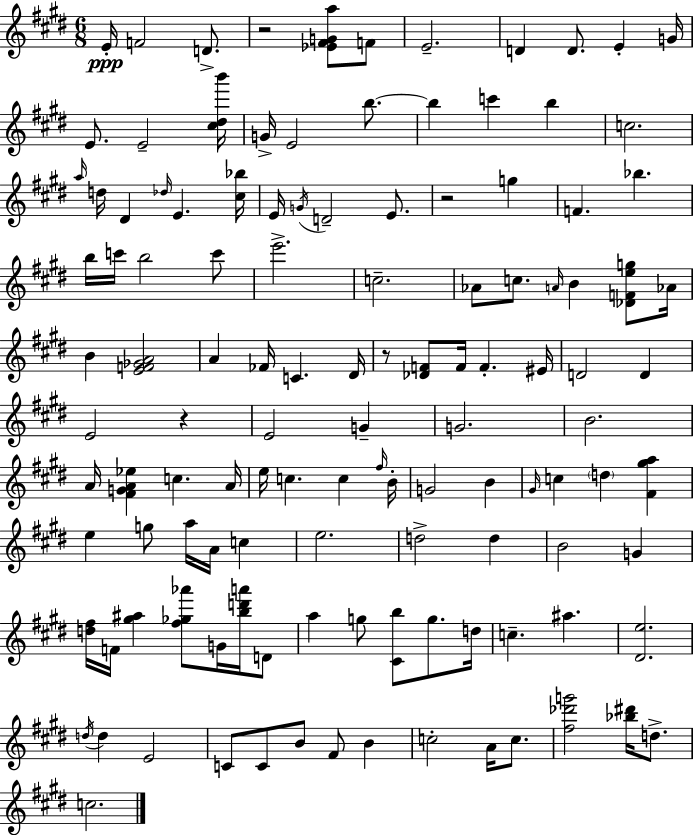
X:1
T:
M:6/8
L:1/8
K:E
!ppp!.E/2 =F4 !accent!=D3/2 | z4 [_EF=Ga] =F | !tenuto!E6 | =D2 =D3/2 .E2 =G/2 |
E3/2 !tenuto!E4 [cdb']/2 | !accent!=G/2 E4 b3/2- | b2 =c'2 b2 | =c6 |
{a/2} =d/2 ^D2 {_d/2} E3 [c_b]/2 | E/2 {/=G/2} !tenuto!=D4 E3/2 | z4 =g2 | =F3 _b3 |
b/2 =c'/2 b4 =c' | !accent!e'6 | !tenuto!=c6 | _A =c3/2 {=A/2} B2 [_D=Fe=g] _A/2 |
B2 [E=F_GA]4 | A2 _F/2 =C3 D/2 | z [_D=F] =F/2 .=F3 ^E/2 | =D4 =D2 |
E4 z2 | E4 !tenuto!=G2 | =G6 | B6 |
A/2 [F=GA_e]2 =c3 A/2 | e/2 =c3 =c2 {f/2} .B/2 | =G4 B2 | {G/2} =c2 =d2 [Fga]2 |
e2 =g a/2 A/2 =c2 | e6 | !accent!=d4 =d2 | B4 =G2 |
[=df]/2 =F/2 [g^a]2 [^f_g_a'] =G/2 [b=d'=a']/2 =D | a2 =g [Cb] =g3/2 =d/2 | !tenuto!=c3 ^a3 | [De]6 |
{/=d/2} =d2 E4 | =C =C B F B2 | .=c4 A/2 =c3/2 | [f_d'=g']4 [_b^d']/2 !accent!=d3/2 |
=c6 |]